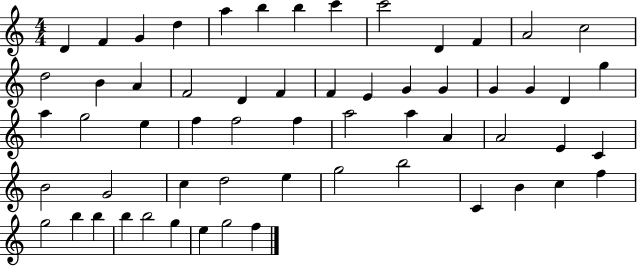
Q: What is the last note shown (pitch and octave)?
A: F5